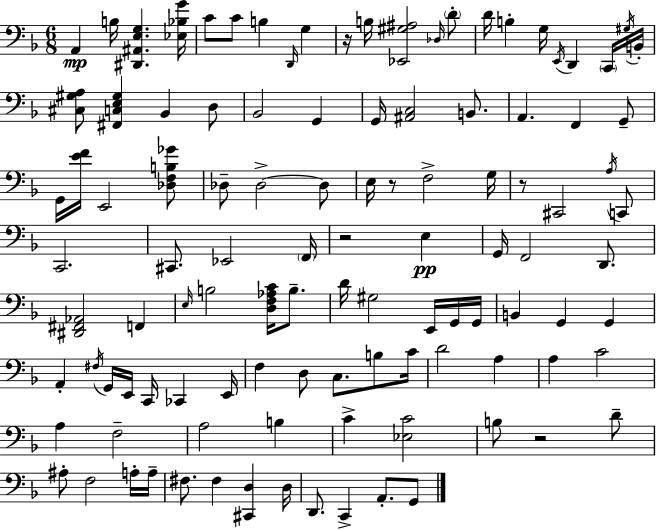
X:1
T:
M:6/8
L:1/8
K:Dm clef=bass
!mp!A,,2 =B,/2 [^D,,^A,,E,G,]3 [_E,_B,G]/2 | C C =B,2 {D,,/2} G,2 | z/2 =B,/2 [_E,,^G,^A,]4 {_D,/2} .=D | D/2 .=B,2 G,/2 {/E,,/2} D,,2 C,,/2 {/^G,/2} .=B,,/2 |
[^C,^G,A,] [^F,,=C,E,^G,]2 B,,2 D, | B,,4 G,,2 | G,,/2 [^A,,C,]4 =B,,3/2 | A,,3 F,,2 !tenuto!G,, |
G,,/2 [EF]/2 E,,4 [_D,F,=B,_G] | !tenuto!_D, !accent!_D,4- _D, | E,/2 z !accent!F,4 G,/2 | z ^C,,4 {/A,/2} =C,, |
C,,6 | ^C,,3/2 _E,,4 F,,/2 | z4 !pp!E,2 | G,,/2 F,,4 D,,3/2 |
[^D,,^F,,_A,,]4 =F,,2 | {E,/2} =B,4 [D,F,_A,C]/2 !tenuto!=B,3/2 | D/2 ^G,4 E,,/2 =G,,/2 =G,,/2 | =B,,2 G,,2 G,,2 |
.A,,2 {/^F,/2} G,,/2 E,,/2 C,,/2 _C,,2 E,,/2 | F,2 D, C,3/2 =B, C/2 | D4 A,2 | A,2 C4 |
A,2 !tenuto!F,4 | A,4 =B,2 | !accent!C2 [_E,C]4 | =B, z4 !tenuto!D |
.^A, F,4 .=A,/2 !tenuto!=A,/2 | ^F,3/2 ^F,2 [^C,,D,]2 D,/2 | D,,3/2 !accent!C,,2 .A,,3/2 G,, |]